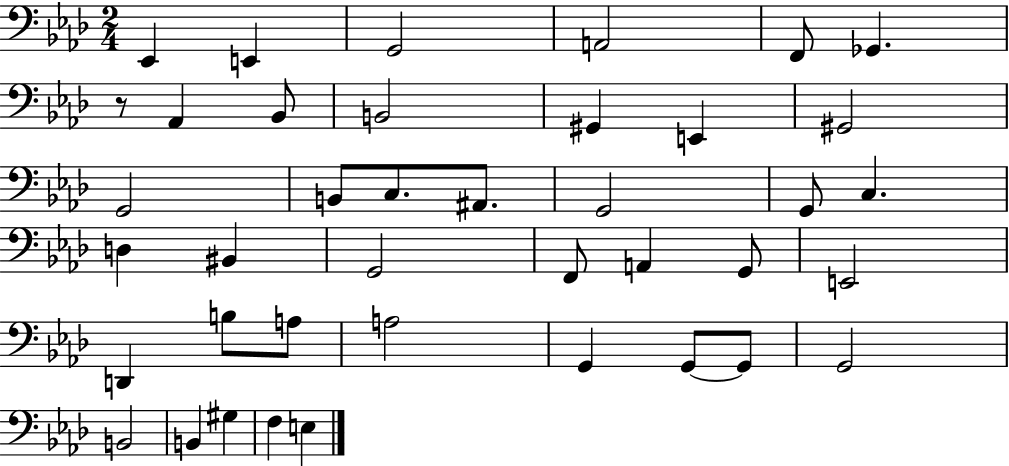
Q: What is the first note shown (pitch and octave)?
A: Eb2